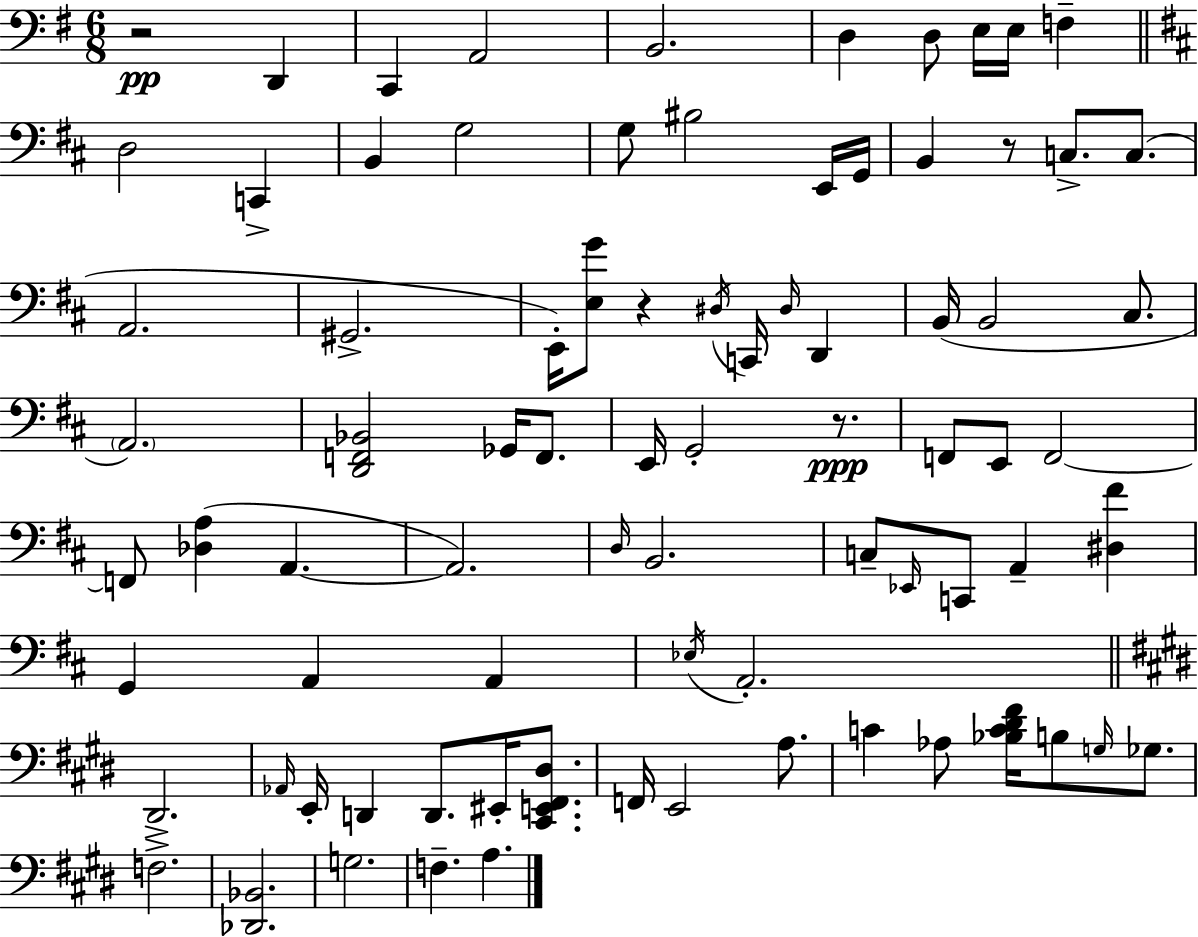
{
  \clef bass
  \numericTimeSignature
  \time 6/8
  \key g \major
  r2\pp d,4 | c,4 a,2 | b,2. | d4 d8 e16 e16 f4-- | \break \bar "||" \break \key d \major d2 c,4-> | b,4 g2 | g8 bis2 e,16 g,16 | b,4 r8 c8.-> c8.( | \break a,2. | gis,2.-> | e,16-.) <e g'>8 r4 \acciaccatura { dis16 } c,16 \grace { dis16 } d,4 | b,16( b,2 cis8. | \break \parenthesize a,2.) | <d, f, bes,>2 ges,16 f,8. | e,16 g,2-. r8.\ppp | f,8 e,8 f,2~ | \break f,8 <des a>4( a,4.~ | a,2.) | \grace { d16 } b,2. | c8-- \grace { ees,16 } c,8 a,4-- <dis fis'>4 | \break g,4 a,4 a,4 | \acciaccatura { ees16 } a,2.-. | \bar "||" \break \key e \major dis,2.-> | \grace { aes,16 } e,16-. d,4 d,8. eis,16-. <cis, e, fis, dis>8. | f,16 e,2 a8. | c'4 aes8 <bes c' dis' fis'>16 b8 \grace { g16 } ges8. | \break f2.-> | <des, bes,>2. | g2. | f4.-- a4. | \break \bar "|."
}